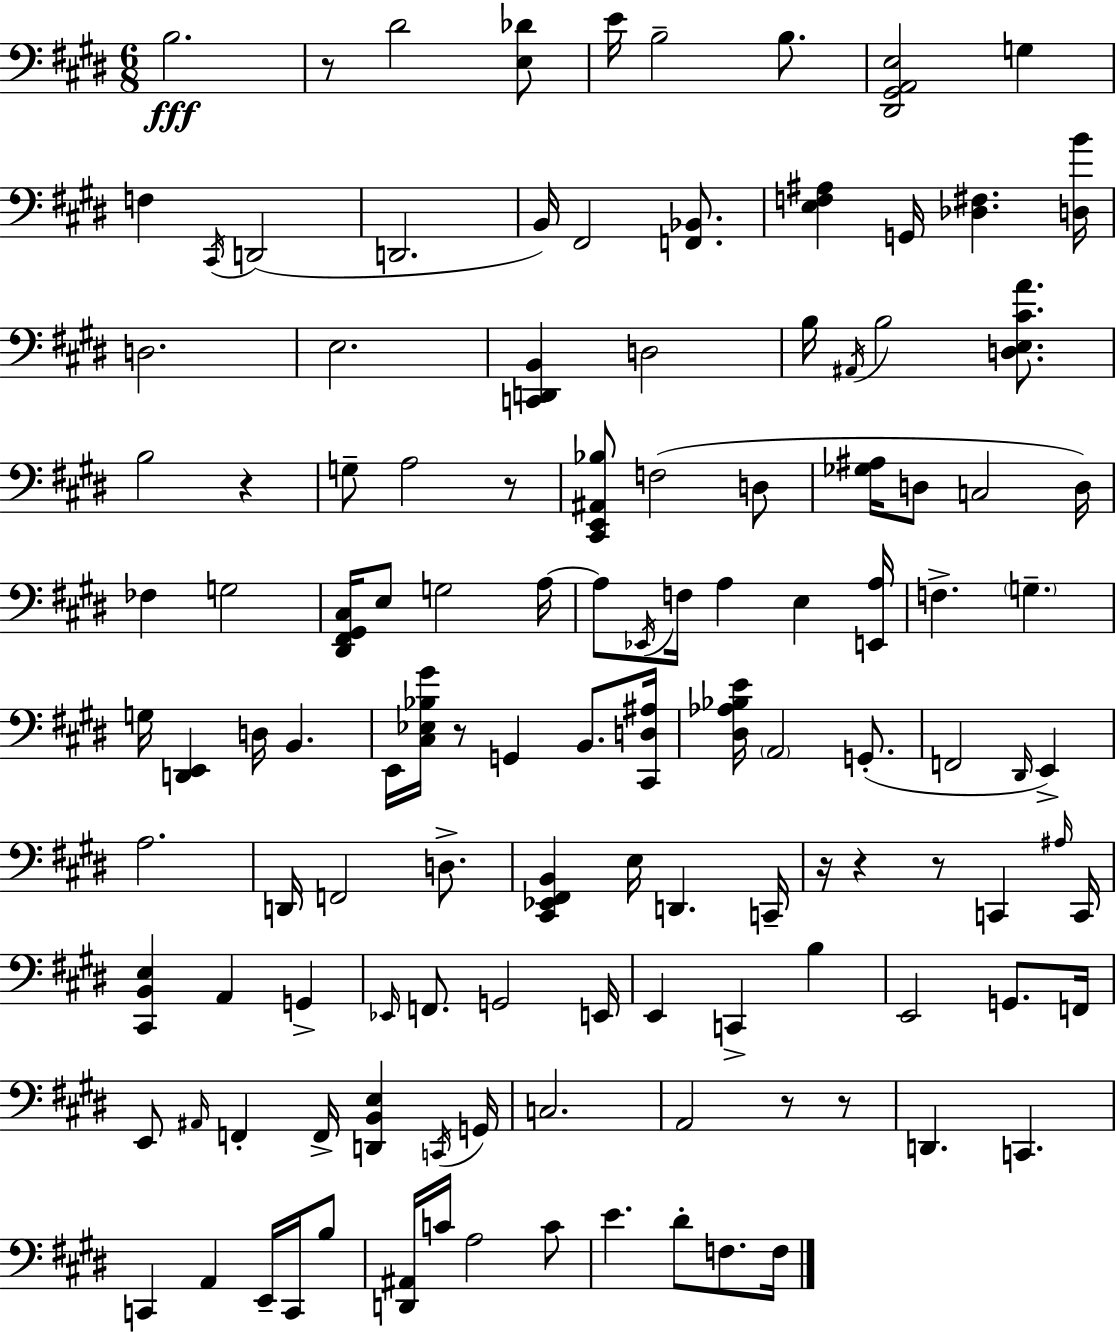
X:1
T:
M:6/8
L:1/8
K:E clef=bass
!fff!B,6 | z D4 [E,_D] | E/2 !tenuto!B,4 B,3/2 | [D,,G,,A,,E,]4 =G,2 |
=F,2 {/C,,/2} (=D,,4 | =D,,6 | B,,/2) F,,4 [=F,,_B,,]3/2 | [E,=F,^A,]2 =G,,/2 [_D,^F,]3 [=D,B]/2 |
=D,6 | E,6 | [=C,,=D,,B,,]2 =D,4 | B,/2 {/^A,,/2} B,4 [=D,E,C=A]3/2 |
B,4 z2 | !tenuto!=G, A,4 z | [C,,E,,^A,,_B,] (=F,4 =D, | [_G,^A,]/2 =D, =C,4 =D,/2) |
_F,2 =G,4 | [D,,F,,G,,C,]/2 E, =G,4 A,/2- | A, {/_E,,/2} =F,/2 A,2 =E,2 [=E,,A,]/2 | !accent!=F,3 !tenuto!=G,3 |
=G,/2 [=D,,E,,]2 =D,/2 B,,3 | E,,/2 [C,_E,_B,G]/2 z =G,,2 =B,,3/2 [C,,=D,^A,]/2 | [D,_A,_B,E]/2 =A,,4 (.=G,,3/2 | =F,,4 {D,,/2} !accent!E,,2) |
A,6 | =D,,/2 =F,,4 !accent!=D,3/2 | [C,,_E,,F,,B,,]2 =E,/2 =D,,3 !tenuto!=C,,/2 | z/2 z2 z =C,,2 {^A,/2} =C,,/2 |
[C,,B,,E,]2 A,,2 !accent!=G,,2 | {_E,,/2} =F,,3/2 =G,,4 =E,,/2 | E,,2 !accent!=C,,2 B,2 | E,,4 =G,,3/2 =F,,/2 |
E,, {^A,,/2} .=F,,2 !accent!=F,,/2 [=D,,B,,E,]2 {/=C,,/2} =G,,/2 | =C,6 | A,,4 z z | =D,,3 =C,,3 |
=C,,2 A,,2 !tenuto!E,,/2 =C,,/2 B, | [=D,,^A,,]/2 =C/2 =A,4 =C | E3 .D =F,3/2 =F,/2 |]